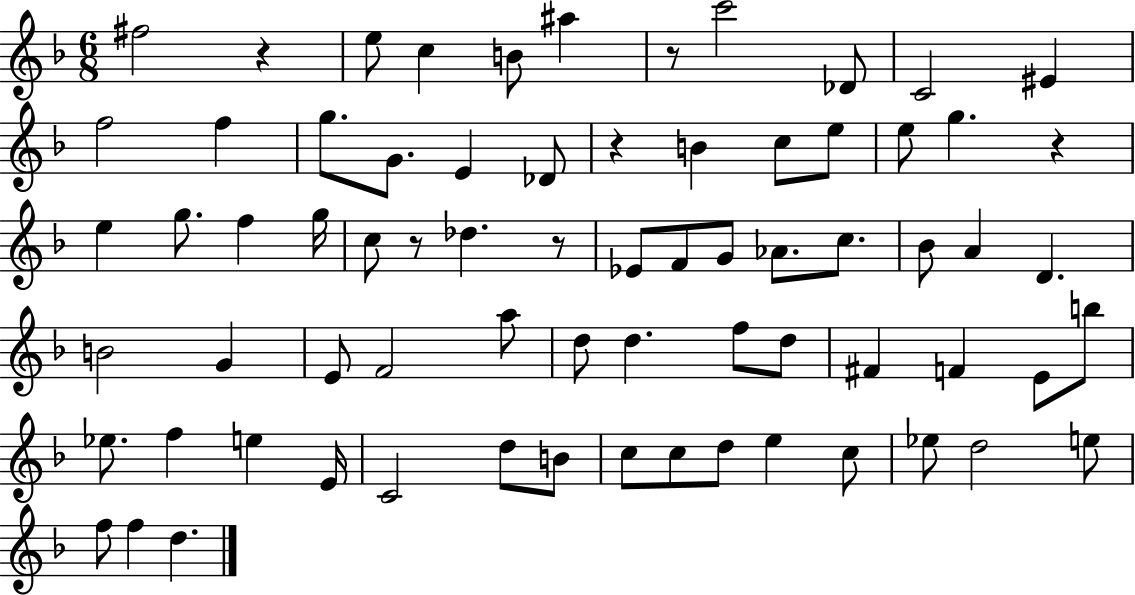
{
  \clef treble
  \numericTimeSignature
  \time 6/8
  \key f \major
  fis''2 r4 | e''8 c''4 b'8 ais''4 | r8 c'''2 des'8 | c'2 eis'4 | \break f''2 f''4 | g''8. g'8. e'4 des'8 | r4 b'4 c''8 e''8 | e''8 g''4. r4 | \break e''4 g''8. f''4 g''16 | c''8 r8 des''4. r8 | ees'8 f'8 g'8 aes'8. c''8. | bes'8 a'4 d'4. | \break b'2 g'4 | e'8 f'2 a''8 | d''8 d''4. f''8 d''8 | fis'4 f'4 e'8 b''8 | \break ees''8. f''4 e''4 e'16 | c'2 d''8 b'8 | c''8 c''8 d''8 e''4 c''8 | ees''8 d''2 e''8 | \break f''8 f''4 d''4. | \bar "|."
}